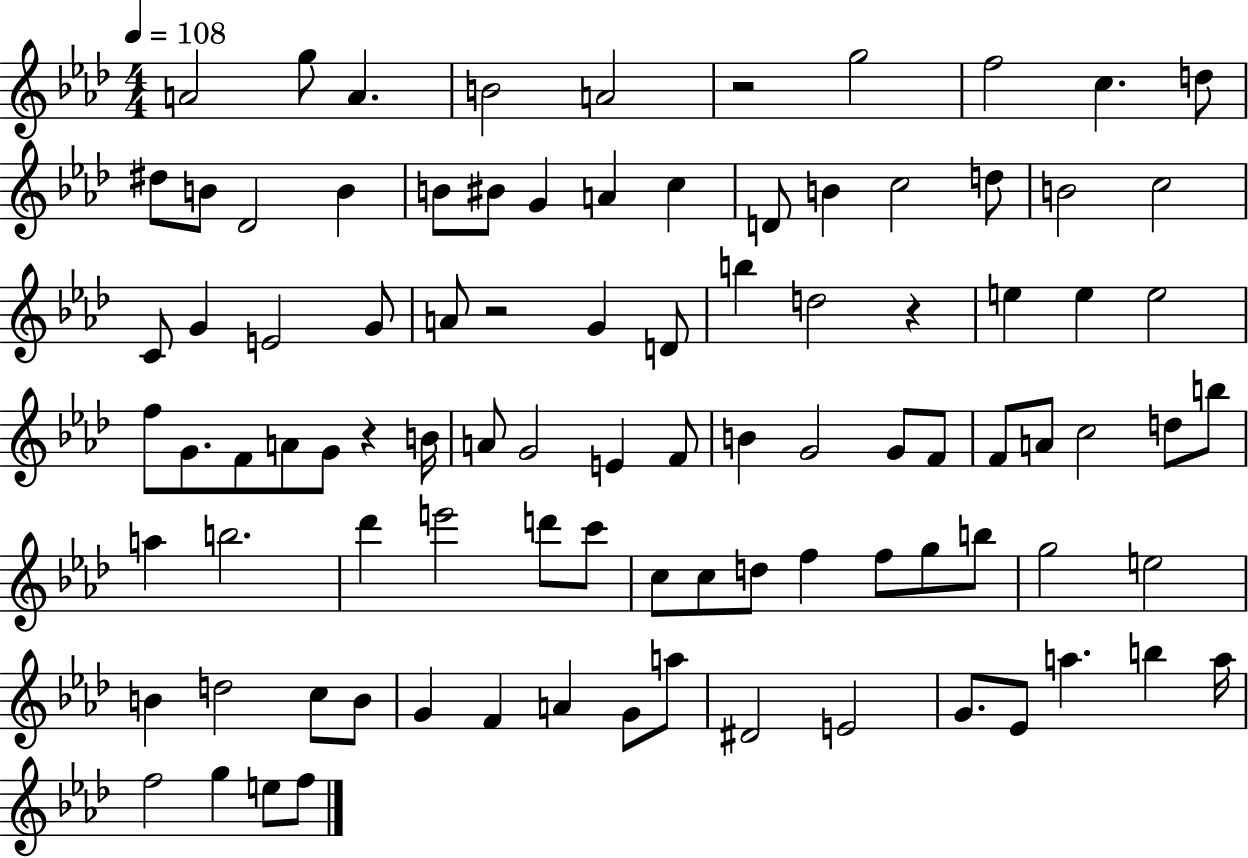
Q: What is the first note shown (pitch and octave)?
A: A4